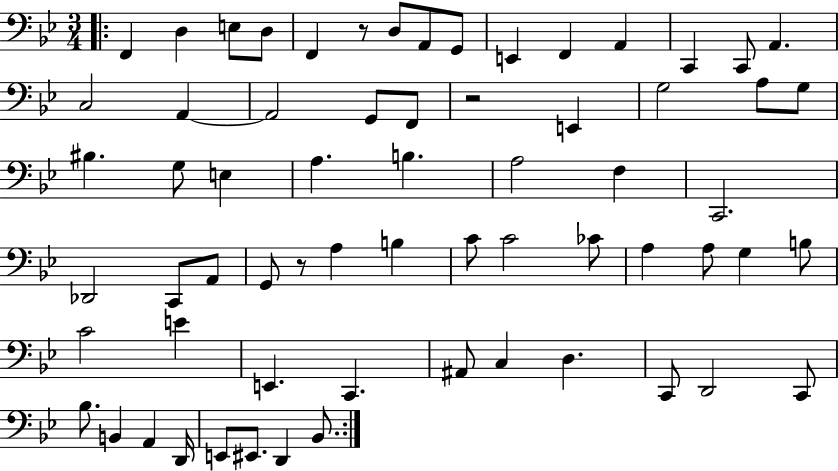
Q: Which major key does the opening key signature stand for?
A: Bb major